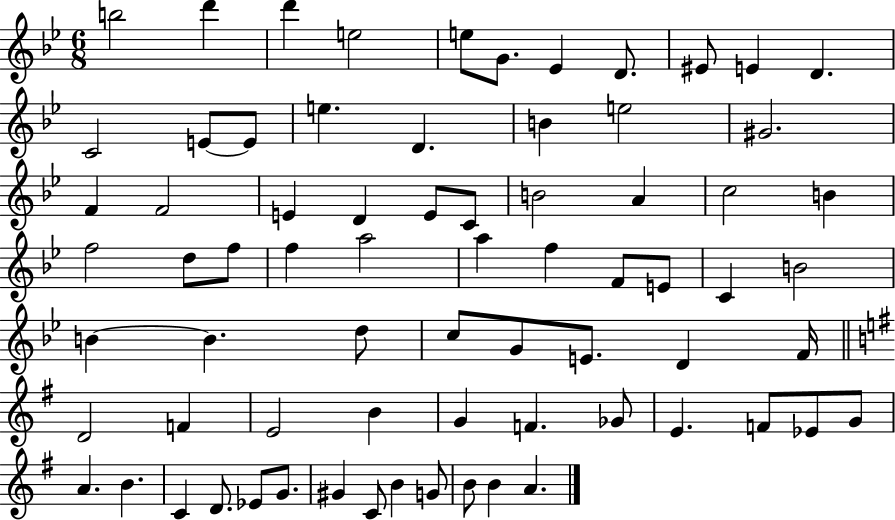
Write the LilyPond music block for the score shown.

{
  \clef treble
  \numericTimeSignature
  \time 6/8
  \key bes \major
  b''2 d'''4 | d'''4 e''2 | e''8 g'8. ees'4 d'8. | eis'8 e'4 d'4. | \break c'2 e'8~ e'8 | e''4. d'4. | b'4 e''2 | gis'2. | \break f'4 f'2 | e'4 d'4 e'8 c'8 | b'2 a'4 | c''2 b'4 | \break f''2 d''8 f''8 | f''4 a''2 | a''4 f''4 f'8 e'8 | c'4 b'2 | \break b'4~ b'4. d''8 | c''8 g'8 e'8. d'4 f'16 | \bar "||" \break \key e \minor d'2 f'4 | e'2 b'4 | g'4 f'4. ges'8 | e'4. f'8 ees'8 g'8 | \break a'4. b'4. | c'4 d'8. ees'8 g'8. | gis'4 c'8 b'4 g'8 | b'8 b'4 a'4. | \break \bar "|."
}